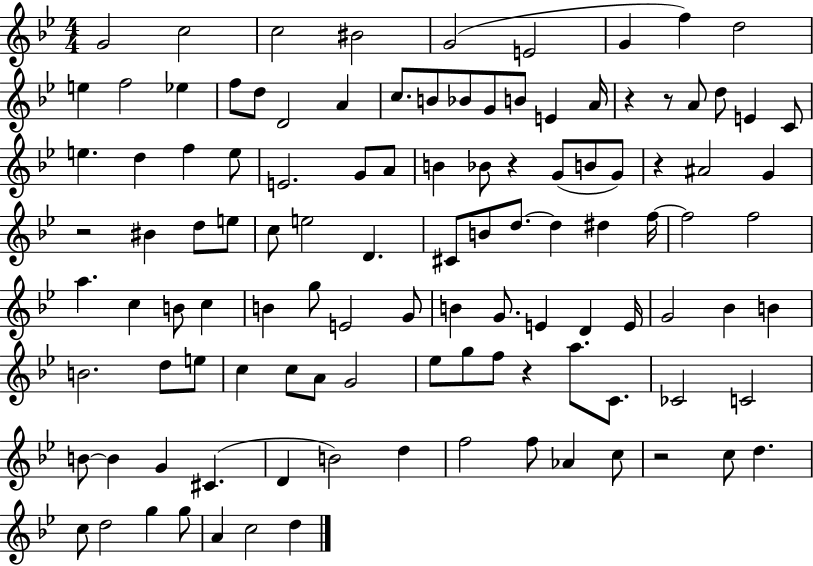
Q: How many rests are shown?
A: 7